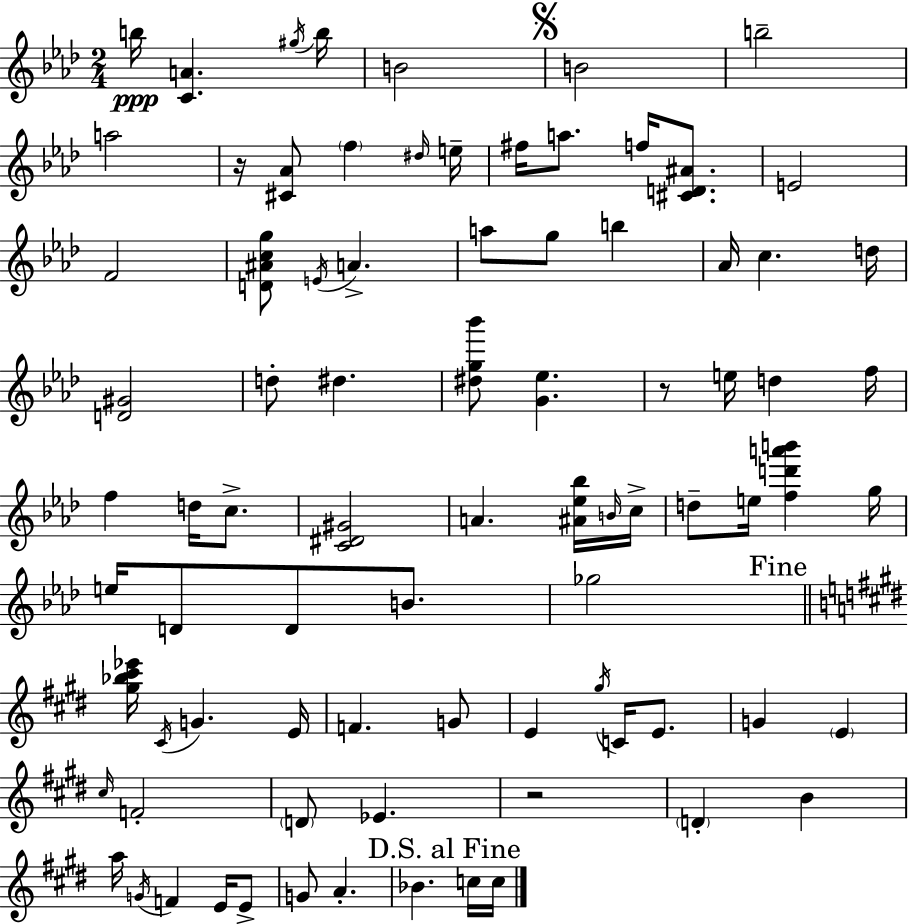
X:1
T:
M:2/4
L:1/8
K:Ab
!ppp!=b/2 [C=A]3 {/^g/2} =b/2 | =B4 !segno!| =B4 | !tenuto!=b4 |
=a4 | z/2 [^CA] f2 {^d/2} !tenuto!=e/2 | ^f/2 =a3/2 =f/2 [^C=D^A]3/2 | =E4 |
F4 | [=D^Acg] {/=E/2} !accent!=A3 | =a g =b2 | A/2 c3 =d/2 |
[=D^G]4 | .=d ^d3 | [^dgb'] [Ge]3 | z =e/2 =d2 f/2 |
f2 =d/2 !accent!c3/2 | [C^D^G]4 | =A3 [^Aeb]/2 {=B/2} !accent!c/2 | !tenuto!=d =e/2 [f=d'=a'=b']2 g/2 |
=e/2 =D =D =B3/2 | _g4 "^Fine"||
K:E
[g_bc'_e']/2 {/C/2} =G3 =E/2 | =F3 =G | E2 {/g/2} =C/2 E3/2 | =G2 E2 |
{c/2} .=F4 | =D _E3 | z4 | .=D2 B2 |
a/2 {/=G/2} =F2 E/2 !accent!E | =G .A3 | _B3 =c/2 =c/2 "^D.S. al Fine"|]